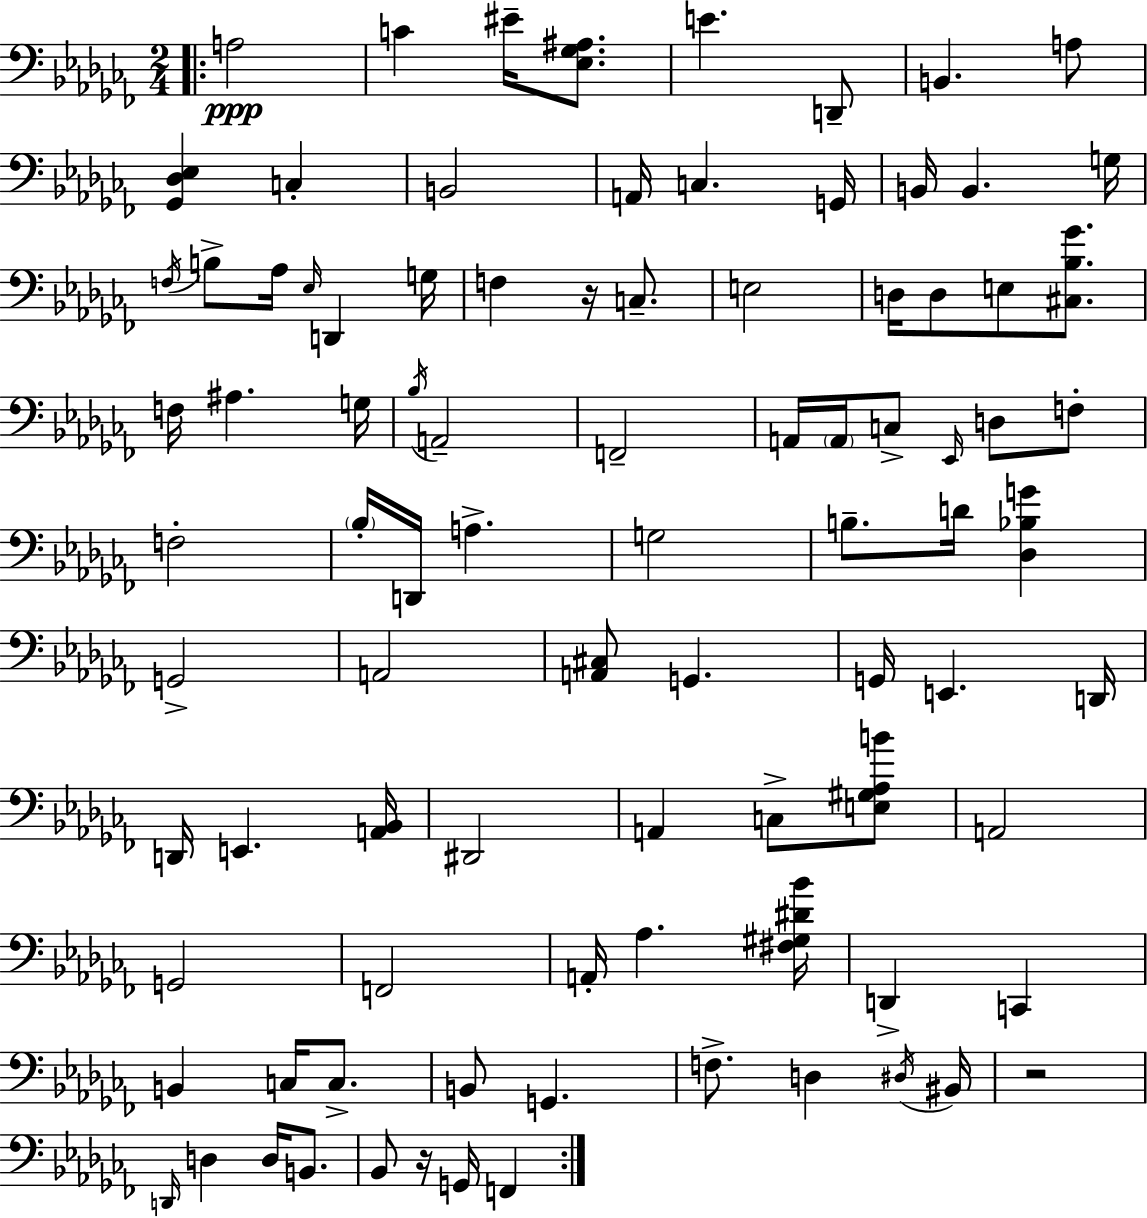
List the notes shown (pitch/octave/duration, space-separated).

A3/h C4/q E#4/s [Eb3,Gb3,A#3]/e. E4/q. D2/e B2/q. A3/e [Gb2,Db3,Eb3]/q C3/q B2/h A2/s C3/q. G2/s B2/s B2/q. G3/s {F3/s} B3/e Ab3/s {Eb3/s} D2/q G3/s F3/q R/s C3/e. E3/h D3/s D3/e E3/e [C#3,Bb3,Gb4]/e. F3/s A#3/q. G3/s {Bb3/s} A2/h F2/h A2/s A2/s C3/e {Eb2/s} D3/e F3/e F3/h Bb3/s D2/s A3/q. G3/h B3/e. D4/s [Db3,Bb3,G4]/q G2/h A2/h [A2,C#3]/e G2/q. G2/s E2/q. D2/s D2/s E2/q. [A2,Bb2]/s D#2/h A2/q C3/e [E3,G#3,Ab3,B4]/e A2/h G2/h F2/h A2/s Ab3/q. [F#3,G#3,D#4,Bb4]/s D2/q C2/q B2/q C3/s C3/e. B2/e G2/q. F3/e. D3/q {D#3/s} B#2/s R/h {D2/s} D3/q D3/s B2/e. Bb2/e R/s G2/s F2/q